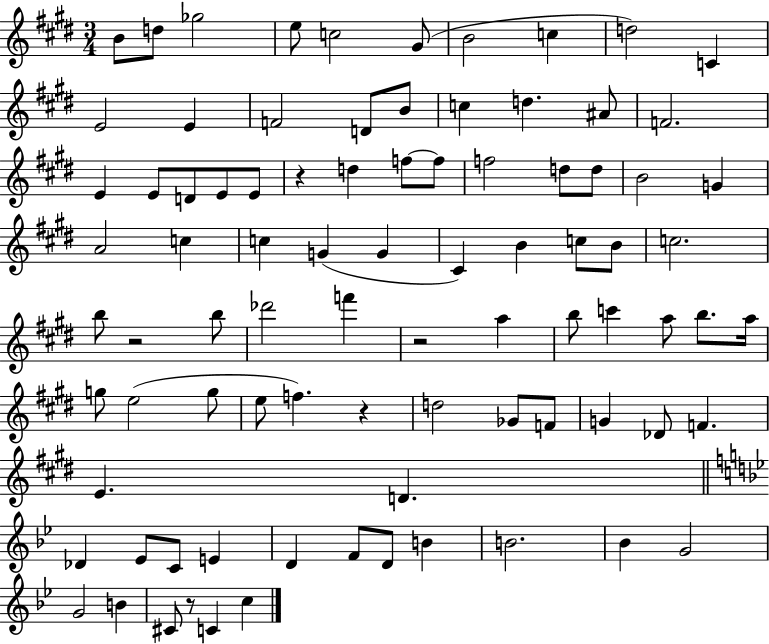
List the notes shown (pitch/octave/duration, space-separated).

B4/e D5/e Gb5/h E5/e C5/h G#4/e B4/h C5/q D5/h C4/q E4/h E4/q F4/h D4/e B4/e C5/q D5/q. A#4/e F4/h. E4/q E4/e D4/e E4/e E4/e R/q D5/q F5/e F5/e F5/h D5/e D5/e B4/h G4/q A4/h C5/q C5/q G4/q G4/q C#4/q B4/q C5/e B4/e C5/h. B5/e R/h B5/e Db6/h F6/q R/h A5/q B5/e C6/q A5/e B5/e. A5/s G5/e E5/h G5/e E5/e F5/q. R/q D5/h Gb4/e F4/e G4/q Db4/e F4/q. E4/q. D4/q. Db4/q Eb4/e C4/e E4/q D4/q F4/e D4/e B4/q B4/h. Bb4/q G4/h G4/h B4/q C#4/e R/e C4/q C5/q